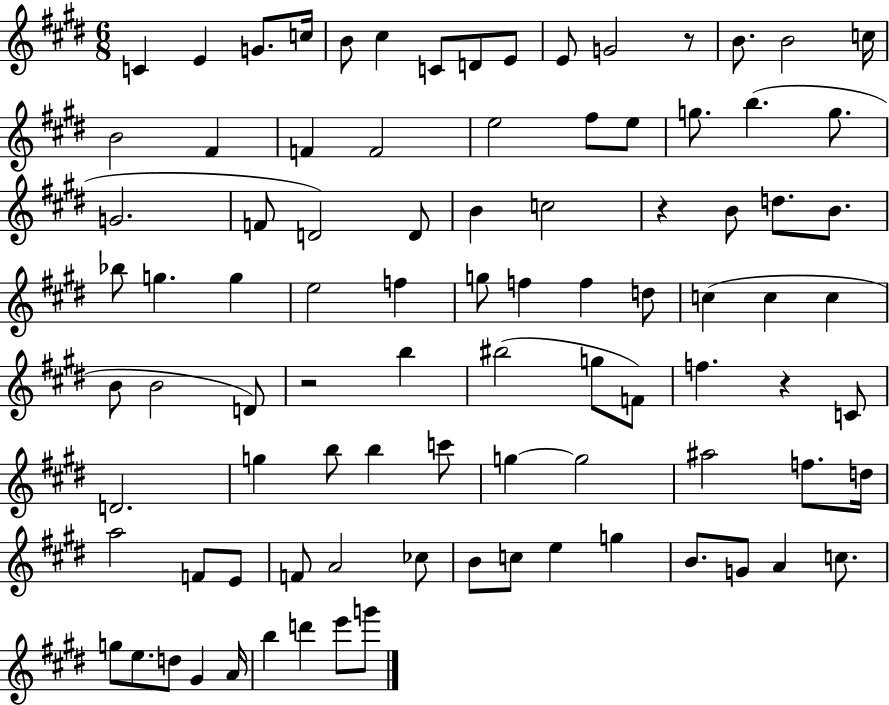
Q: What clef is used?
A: treble